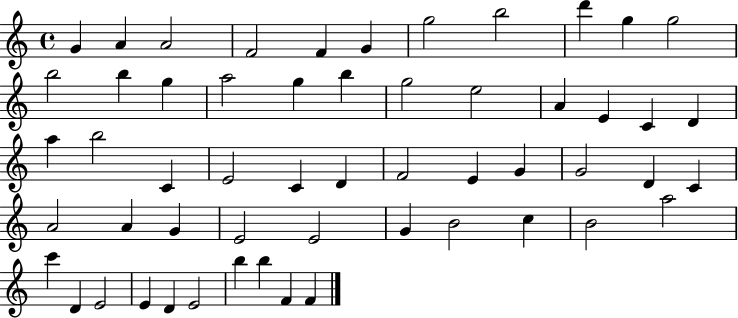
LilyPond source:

{
  \clef treble
  \time 4/4
  \defaultTimeSignature
  \key c \major
  g'4 a'4 a'2 | f'2 f'4 g'4 | g''2 b''2 | d'''4 g''4 g''2 | \break b''2 b''4 g''4 | a''2 g''4 b''4 | g''2 e''2 | a'4 e'4 c'4 d'4 | \break a''4 b''2 c'4 | e'2 c'4 d'4 | f'2 e'4 g'4 | g'2 d'4 c'4 | \break a'2 a'4 g'4 | e'2 e'2 | g'4 b'2 c''4 | b'2 a''2 | \break c'''4 d'4 e'2 | e'4 d'4 e'2 | b''4 b''4 f'4 f'4 | \bar "|."
}